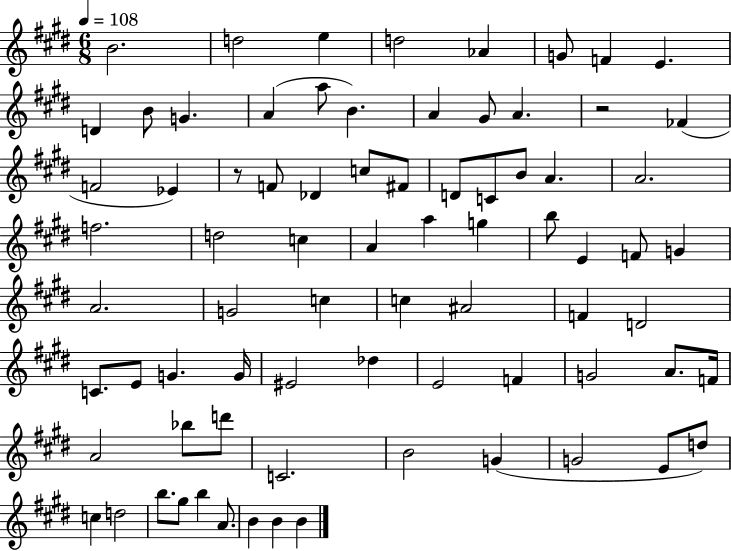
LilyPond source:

{
  \clef treble
  \numericTimeSignature
  \time 6/8
  \key e \major
  \tempo 4 = 108
  b'2. | d''2 e''4 | d''2 aes'4 | g'8 f'4 e'4. | \break d'4 b'8 g'4. | a'4( a''8 b'4.) | a'4 gis'8 a'4. | r2 fes'4( | \break f'2 ees'4) | r8 f'8 des'4 c''8 fis'8 | d'8 c'8 b'8 a'4. | a'2. | \break f''2. | d''2 c''4 | a'4 a''4 g''4 | b''8 e'4 f'8 g'4 | \break a'2. | g'2 c''4 | c''4 ais'2 | f'4 d'2 | \break c'8. e'8 g'4. g'16 | eis'2 des''4 | e'2 f'4 | g'2 a'8. f'16 | \break a'2 bes''8 d'''8 | c'2. | b'2 g'4( | g'2 e'8 d''8) | \break c''4 d''2 | b''8. gis''8 b''4 a'8. | b'4 b'4 b'4 | \bar "|."
}